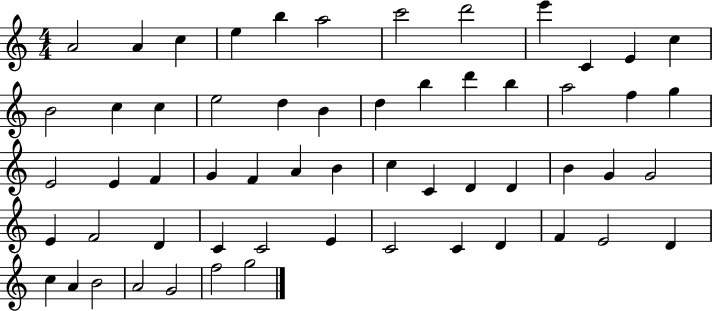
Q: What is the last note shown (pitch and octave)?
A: G5